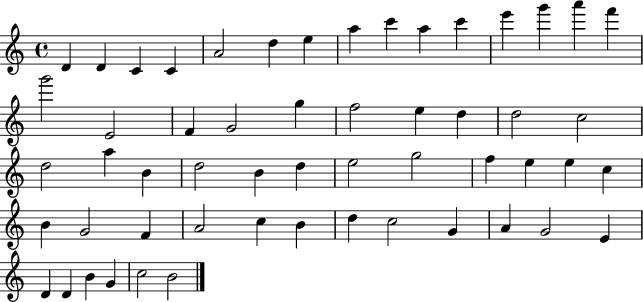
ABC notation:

X:1
T:
M:C
L:1/8
K:C
D2 D2 C2 C2 | A4 d2 e2 | a2 c'2 a2 c'2 | e'2 g'2 a'2 f'2 |
g'4 E4 | F2 G4 g2 | f4 e2 d2 | d4 c4 |
d4 a2 B2 | d4 B2 d2 | e4 g4 | f2 e2 e2 c2 |
B2 G4 F2 | A4 c2 B2 | d2 c4 G2 | A2 G4 E2 |
D2 D2 B2 G2 | c4 B4 |]